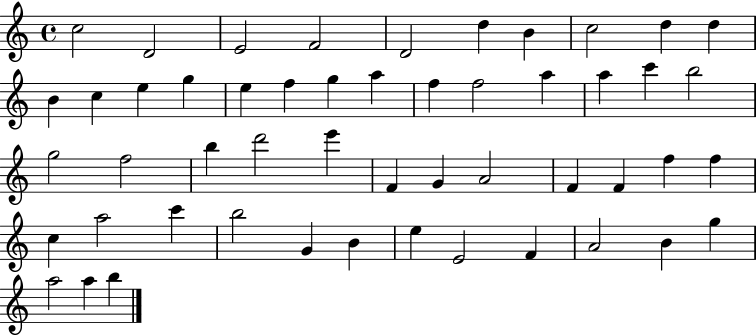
C5/h D4/h E4/h F4/h D4/h D5/q B4/q C5/h D5/q D5/q B4/q C5/q E5/q G5/q E5/q F5/q G5/q A5/q F5/q F5/h A5/q A5/q C6/q B5/h G5/h F5/h B5/q D6/h E6/q F4/q G4/q A4/h F4/q F4/q F5/q F5/q C5/q A5/h C6/q B5/h G4/q B4/q E5/q E4/h F4/q A4/h B4/q G5/q A5/h A5/q B5/q